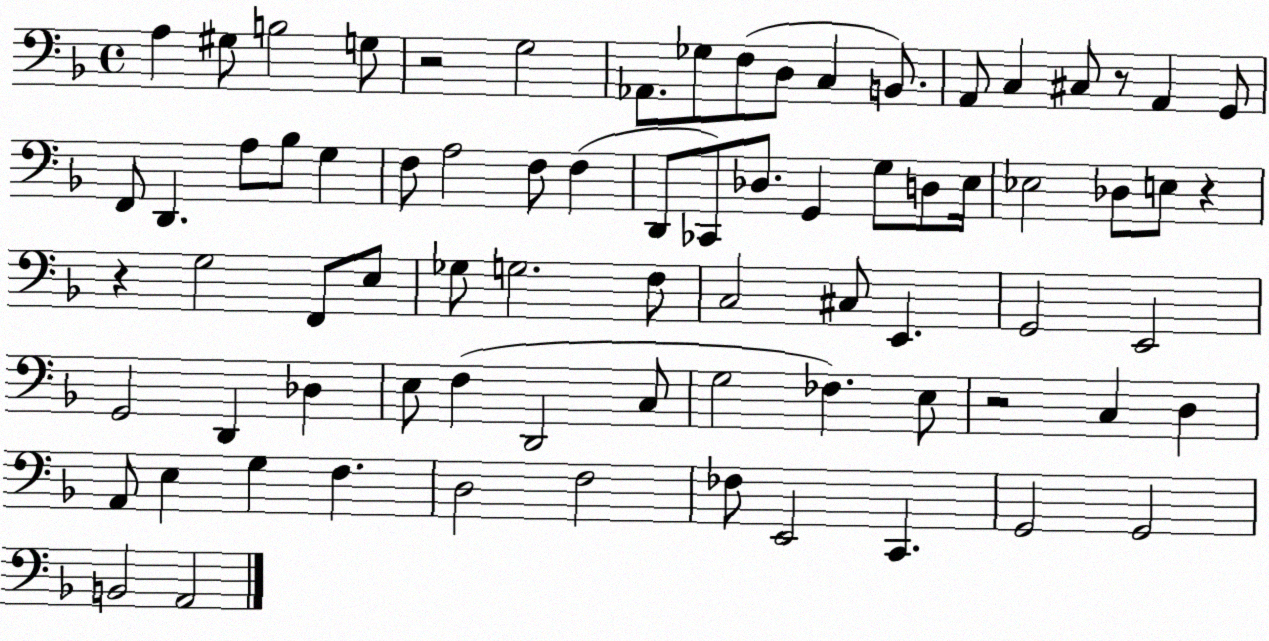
X:1
T:
M:C
L:1/8
K:F clef=bass
A,2 ^G, =B,4 =G, | z4 G,4 | _A,,3/2 _G, (F, D, C,2 =B,,3/2) | A,, C,2 ^C, z A,,2 G,, |
F,, D,,3 A, B, G,2 | F, A,4 F, (F,2 | D,, _C,,) _D,3/2 G,,2 G, =D, E,/2 | _E,4 _D, =E, z2 |
z2 G,4 F,, E, | _G, =G,6 F, | C,4 ^C, E,,3 | G,,4 E,,4 |
G,,4 D,,2 _D,2 | E, (F,2 D,,4 C, | G,4 _F,3) E, | z4 C,2 D,2 |
A,, E,2 G,2 F,3 | D,4 F,4 | _F, E,,4 C,,3 | G,,4 G,,4 |
=B,,4 A,,4 |]